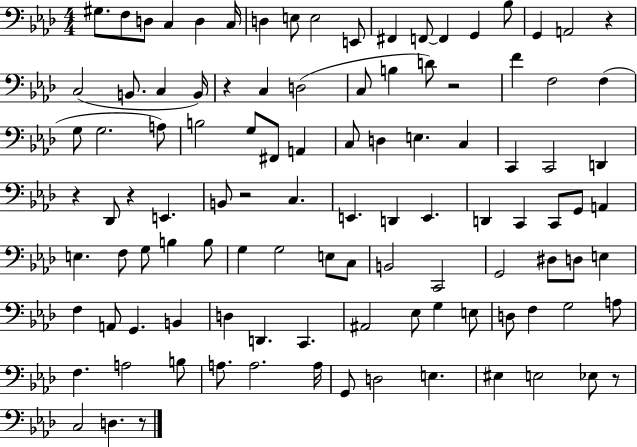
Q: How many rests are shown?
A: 8